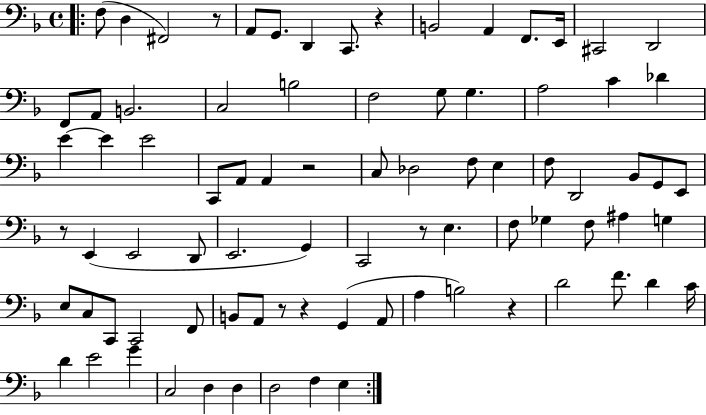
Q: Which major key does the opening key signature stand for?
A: F major